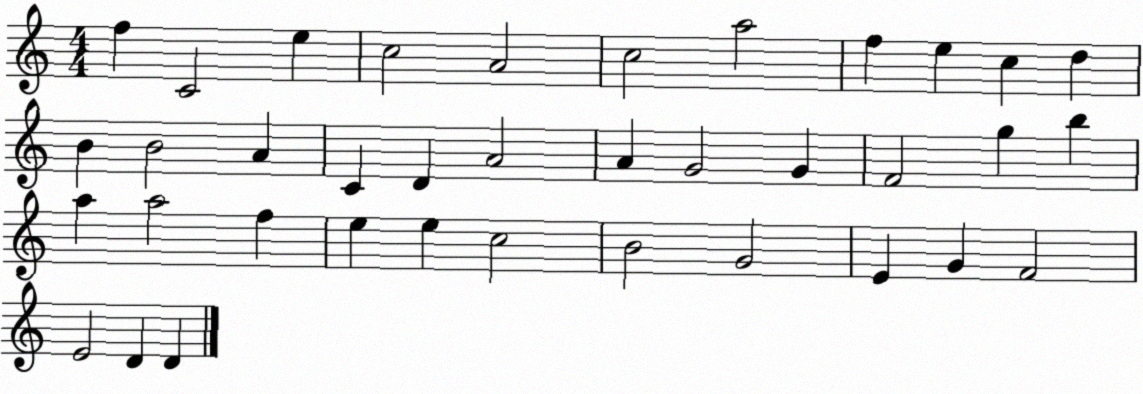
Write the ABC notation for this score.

X:1
T:
M:4/4
L:1/8
K:C
f2 C4 e2 | c4 A4 | c4 a4 | f2 e2 c2 d2 |
B2 B4 A2 | C2 D2 A4 | A2 G4 G2 | F4 g2 b2 |
a2 a4 f2 | e2 e2 c4 | B4 G4 | E2 G2 F4 |
E4 D2 D2 |]